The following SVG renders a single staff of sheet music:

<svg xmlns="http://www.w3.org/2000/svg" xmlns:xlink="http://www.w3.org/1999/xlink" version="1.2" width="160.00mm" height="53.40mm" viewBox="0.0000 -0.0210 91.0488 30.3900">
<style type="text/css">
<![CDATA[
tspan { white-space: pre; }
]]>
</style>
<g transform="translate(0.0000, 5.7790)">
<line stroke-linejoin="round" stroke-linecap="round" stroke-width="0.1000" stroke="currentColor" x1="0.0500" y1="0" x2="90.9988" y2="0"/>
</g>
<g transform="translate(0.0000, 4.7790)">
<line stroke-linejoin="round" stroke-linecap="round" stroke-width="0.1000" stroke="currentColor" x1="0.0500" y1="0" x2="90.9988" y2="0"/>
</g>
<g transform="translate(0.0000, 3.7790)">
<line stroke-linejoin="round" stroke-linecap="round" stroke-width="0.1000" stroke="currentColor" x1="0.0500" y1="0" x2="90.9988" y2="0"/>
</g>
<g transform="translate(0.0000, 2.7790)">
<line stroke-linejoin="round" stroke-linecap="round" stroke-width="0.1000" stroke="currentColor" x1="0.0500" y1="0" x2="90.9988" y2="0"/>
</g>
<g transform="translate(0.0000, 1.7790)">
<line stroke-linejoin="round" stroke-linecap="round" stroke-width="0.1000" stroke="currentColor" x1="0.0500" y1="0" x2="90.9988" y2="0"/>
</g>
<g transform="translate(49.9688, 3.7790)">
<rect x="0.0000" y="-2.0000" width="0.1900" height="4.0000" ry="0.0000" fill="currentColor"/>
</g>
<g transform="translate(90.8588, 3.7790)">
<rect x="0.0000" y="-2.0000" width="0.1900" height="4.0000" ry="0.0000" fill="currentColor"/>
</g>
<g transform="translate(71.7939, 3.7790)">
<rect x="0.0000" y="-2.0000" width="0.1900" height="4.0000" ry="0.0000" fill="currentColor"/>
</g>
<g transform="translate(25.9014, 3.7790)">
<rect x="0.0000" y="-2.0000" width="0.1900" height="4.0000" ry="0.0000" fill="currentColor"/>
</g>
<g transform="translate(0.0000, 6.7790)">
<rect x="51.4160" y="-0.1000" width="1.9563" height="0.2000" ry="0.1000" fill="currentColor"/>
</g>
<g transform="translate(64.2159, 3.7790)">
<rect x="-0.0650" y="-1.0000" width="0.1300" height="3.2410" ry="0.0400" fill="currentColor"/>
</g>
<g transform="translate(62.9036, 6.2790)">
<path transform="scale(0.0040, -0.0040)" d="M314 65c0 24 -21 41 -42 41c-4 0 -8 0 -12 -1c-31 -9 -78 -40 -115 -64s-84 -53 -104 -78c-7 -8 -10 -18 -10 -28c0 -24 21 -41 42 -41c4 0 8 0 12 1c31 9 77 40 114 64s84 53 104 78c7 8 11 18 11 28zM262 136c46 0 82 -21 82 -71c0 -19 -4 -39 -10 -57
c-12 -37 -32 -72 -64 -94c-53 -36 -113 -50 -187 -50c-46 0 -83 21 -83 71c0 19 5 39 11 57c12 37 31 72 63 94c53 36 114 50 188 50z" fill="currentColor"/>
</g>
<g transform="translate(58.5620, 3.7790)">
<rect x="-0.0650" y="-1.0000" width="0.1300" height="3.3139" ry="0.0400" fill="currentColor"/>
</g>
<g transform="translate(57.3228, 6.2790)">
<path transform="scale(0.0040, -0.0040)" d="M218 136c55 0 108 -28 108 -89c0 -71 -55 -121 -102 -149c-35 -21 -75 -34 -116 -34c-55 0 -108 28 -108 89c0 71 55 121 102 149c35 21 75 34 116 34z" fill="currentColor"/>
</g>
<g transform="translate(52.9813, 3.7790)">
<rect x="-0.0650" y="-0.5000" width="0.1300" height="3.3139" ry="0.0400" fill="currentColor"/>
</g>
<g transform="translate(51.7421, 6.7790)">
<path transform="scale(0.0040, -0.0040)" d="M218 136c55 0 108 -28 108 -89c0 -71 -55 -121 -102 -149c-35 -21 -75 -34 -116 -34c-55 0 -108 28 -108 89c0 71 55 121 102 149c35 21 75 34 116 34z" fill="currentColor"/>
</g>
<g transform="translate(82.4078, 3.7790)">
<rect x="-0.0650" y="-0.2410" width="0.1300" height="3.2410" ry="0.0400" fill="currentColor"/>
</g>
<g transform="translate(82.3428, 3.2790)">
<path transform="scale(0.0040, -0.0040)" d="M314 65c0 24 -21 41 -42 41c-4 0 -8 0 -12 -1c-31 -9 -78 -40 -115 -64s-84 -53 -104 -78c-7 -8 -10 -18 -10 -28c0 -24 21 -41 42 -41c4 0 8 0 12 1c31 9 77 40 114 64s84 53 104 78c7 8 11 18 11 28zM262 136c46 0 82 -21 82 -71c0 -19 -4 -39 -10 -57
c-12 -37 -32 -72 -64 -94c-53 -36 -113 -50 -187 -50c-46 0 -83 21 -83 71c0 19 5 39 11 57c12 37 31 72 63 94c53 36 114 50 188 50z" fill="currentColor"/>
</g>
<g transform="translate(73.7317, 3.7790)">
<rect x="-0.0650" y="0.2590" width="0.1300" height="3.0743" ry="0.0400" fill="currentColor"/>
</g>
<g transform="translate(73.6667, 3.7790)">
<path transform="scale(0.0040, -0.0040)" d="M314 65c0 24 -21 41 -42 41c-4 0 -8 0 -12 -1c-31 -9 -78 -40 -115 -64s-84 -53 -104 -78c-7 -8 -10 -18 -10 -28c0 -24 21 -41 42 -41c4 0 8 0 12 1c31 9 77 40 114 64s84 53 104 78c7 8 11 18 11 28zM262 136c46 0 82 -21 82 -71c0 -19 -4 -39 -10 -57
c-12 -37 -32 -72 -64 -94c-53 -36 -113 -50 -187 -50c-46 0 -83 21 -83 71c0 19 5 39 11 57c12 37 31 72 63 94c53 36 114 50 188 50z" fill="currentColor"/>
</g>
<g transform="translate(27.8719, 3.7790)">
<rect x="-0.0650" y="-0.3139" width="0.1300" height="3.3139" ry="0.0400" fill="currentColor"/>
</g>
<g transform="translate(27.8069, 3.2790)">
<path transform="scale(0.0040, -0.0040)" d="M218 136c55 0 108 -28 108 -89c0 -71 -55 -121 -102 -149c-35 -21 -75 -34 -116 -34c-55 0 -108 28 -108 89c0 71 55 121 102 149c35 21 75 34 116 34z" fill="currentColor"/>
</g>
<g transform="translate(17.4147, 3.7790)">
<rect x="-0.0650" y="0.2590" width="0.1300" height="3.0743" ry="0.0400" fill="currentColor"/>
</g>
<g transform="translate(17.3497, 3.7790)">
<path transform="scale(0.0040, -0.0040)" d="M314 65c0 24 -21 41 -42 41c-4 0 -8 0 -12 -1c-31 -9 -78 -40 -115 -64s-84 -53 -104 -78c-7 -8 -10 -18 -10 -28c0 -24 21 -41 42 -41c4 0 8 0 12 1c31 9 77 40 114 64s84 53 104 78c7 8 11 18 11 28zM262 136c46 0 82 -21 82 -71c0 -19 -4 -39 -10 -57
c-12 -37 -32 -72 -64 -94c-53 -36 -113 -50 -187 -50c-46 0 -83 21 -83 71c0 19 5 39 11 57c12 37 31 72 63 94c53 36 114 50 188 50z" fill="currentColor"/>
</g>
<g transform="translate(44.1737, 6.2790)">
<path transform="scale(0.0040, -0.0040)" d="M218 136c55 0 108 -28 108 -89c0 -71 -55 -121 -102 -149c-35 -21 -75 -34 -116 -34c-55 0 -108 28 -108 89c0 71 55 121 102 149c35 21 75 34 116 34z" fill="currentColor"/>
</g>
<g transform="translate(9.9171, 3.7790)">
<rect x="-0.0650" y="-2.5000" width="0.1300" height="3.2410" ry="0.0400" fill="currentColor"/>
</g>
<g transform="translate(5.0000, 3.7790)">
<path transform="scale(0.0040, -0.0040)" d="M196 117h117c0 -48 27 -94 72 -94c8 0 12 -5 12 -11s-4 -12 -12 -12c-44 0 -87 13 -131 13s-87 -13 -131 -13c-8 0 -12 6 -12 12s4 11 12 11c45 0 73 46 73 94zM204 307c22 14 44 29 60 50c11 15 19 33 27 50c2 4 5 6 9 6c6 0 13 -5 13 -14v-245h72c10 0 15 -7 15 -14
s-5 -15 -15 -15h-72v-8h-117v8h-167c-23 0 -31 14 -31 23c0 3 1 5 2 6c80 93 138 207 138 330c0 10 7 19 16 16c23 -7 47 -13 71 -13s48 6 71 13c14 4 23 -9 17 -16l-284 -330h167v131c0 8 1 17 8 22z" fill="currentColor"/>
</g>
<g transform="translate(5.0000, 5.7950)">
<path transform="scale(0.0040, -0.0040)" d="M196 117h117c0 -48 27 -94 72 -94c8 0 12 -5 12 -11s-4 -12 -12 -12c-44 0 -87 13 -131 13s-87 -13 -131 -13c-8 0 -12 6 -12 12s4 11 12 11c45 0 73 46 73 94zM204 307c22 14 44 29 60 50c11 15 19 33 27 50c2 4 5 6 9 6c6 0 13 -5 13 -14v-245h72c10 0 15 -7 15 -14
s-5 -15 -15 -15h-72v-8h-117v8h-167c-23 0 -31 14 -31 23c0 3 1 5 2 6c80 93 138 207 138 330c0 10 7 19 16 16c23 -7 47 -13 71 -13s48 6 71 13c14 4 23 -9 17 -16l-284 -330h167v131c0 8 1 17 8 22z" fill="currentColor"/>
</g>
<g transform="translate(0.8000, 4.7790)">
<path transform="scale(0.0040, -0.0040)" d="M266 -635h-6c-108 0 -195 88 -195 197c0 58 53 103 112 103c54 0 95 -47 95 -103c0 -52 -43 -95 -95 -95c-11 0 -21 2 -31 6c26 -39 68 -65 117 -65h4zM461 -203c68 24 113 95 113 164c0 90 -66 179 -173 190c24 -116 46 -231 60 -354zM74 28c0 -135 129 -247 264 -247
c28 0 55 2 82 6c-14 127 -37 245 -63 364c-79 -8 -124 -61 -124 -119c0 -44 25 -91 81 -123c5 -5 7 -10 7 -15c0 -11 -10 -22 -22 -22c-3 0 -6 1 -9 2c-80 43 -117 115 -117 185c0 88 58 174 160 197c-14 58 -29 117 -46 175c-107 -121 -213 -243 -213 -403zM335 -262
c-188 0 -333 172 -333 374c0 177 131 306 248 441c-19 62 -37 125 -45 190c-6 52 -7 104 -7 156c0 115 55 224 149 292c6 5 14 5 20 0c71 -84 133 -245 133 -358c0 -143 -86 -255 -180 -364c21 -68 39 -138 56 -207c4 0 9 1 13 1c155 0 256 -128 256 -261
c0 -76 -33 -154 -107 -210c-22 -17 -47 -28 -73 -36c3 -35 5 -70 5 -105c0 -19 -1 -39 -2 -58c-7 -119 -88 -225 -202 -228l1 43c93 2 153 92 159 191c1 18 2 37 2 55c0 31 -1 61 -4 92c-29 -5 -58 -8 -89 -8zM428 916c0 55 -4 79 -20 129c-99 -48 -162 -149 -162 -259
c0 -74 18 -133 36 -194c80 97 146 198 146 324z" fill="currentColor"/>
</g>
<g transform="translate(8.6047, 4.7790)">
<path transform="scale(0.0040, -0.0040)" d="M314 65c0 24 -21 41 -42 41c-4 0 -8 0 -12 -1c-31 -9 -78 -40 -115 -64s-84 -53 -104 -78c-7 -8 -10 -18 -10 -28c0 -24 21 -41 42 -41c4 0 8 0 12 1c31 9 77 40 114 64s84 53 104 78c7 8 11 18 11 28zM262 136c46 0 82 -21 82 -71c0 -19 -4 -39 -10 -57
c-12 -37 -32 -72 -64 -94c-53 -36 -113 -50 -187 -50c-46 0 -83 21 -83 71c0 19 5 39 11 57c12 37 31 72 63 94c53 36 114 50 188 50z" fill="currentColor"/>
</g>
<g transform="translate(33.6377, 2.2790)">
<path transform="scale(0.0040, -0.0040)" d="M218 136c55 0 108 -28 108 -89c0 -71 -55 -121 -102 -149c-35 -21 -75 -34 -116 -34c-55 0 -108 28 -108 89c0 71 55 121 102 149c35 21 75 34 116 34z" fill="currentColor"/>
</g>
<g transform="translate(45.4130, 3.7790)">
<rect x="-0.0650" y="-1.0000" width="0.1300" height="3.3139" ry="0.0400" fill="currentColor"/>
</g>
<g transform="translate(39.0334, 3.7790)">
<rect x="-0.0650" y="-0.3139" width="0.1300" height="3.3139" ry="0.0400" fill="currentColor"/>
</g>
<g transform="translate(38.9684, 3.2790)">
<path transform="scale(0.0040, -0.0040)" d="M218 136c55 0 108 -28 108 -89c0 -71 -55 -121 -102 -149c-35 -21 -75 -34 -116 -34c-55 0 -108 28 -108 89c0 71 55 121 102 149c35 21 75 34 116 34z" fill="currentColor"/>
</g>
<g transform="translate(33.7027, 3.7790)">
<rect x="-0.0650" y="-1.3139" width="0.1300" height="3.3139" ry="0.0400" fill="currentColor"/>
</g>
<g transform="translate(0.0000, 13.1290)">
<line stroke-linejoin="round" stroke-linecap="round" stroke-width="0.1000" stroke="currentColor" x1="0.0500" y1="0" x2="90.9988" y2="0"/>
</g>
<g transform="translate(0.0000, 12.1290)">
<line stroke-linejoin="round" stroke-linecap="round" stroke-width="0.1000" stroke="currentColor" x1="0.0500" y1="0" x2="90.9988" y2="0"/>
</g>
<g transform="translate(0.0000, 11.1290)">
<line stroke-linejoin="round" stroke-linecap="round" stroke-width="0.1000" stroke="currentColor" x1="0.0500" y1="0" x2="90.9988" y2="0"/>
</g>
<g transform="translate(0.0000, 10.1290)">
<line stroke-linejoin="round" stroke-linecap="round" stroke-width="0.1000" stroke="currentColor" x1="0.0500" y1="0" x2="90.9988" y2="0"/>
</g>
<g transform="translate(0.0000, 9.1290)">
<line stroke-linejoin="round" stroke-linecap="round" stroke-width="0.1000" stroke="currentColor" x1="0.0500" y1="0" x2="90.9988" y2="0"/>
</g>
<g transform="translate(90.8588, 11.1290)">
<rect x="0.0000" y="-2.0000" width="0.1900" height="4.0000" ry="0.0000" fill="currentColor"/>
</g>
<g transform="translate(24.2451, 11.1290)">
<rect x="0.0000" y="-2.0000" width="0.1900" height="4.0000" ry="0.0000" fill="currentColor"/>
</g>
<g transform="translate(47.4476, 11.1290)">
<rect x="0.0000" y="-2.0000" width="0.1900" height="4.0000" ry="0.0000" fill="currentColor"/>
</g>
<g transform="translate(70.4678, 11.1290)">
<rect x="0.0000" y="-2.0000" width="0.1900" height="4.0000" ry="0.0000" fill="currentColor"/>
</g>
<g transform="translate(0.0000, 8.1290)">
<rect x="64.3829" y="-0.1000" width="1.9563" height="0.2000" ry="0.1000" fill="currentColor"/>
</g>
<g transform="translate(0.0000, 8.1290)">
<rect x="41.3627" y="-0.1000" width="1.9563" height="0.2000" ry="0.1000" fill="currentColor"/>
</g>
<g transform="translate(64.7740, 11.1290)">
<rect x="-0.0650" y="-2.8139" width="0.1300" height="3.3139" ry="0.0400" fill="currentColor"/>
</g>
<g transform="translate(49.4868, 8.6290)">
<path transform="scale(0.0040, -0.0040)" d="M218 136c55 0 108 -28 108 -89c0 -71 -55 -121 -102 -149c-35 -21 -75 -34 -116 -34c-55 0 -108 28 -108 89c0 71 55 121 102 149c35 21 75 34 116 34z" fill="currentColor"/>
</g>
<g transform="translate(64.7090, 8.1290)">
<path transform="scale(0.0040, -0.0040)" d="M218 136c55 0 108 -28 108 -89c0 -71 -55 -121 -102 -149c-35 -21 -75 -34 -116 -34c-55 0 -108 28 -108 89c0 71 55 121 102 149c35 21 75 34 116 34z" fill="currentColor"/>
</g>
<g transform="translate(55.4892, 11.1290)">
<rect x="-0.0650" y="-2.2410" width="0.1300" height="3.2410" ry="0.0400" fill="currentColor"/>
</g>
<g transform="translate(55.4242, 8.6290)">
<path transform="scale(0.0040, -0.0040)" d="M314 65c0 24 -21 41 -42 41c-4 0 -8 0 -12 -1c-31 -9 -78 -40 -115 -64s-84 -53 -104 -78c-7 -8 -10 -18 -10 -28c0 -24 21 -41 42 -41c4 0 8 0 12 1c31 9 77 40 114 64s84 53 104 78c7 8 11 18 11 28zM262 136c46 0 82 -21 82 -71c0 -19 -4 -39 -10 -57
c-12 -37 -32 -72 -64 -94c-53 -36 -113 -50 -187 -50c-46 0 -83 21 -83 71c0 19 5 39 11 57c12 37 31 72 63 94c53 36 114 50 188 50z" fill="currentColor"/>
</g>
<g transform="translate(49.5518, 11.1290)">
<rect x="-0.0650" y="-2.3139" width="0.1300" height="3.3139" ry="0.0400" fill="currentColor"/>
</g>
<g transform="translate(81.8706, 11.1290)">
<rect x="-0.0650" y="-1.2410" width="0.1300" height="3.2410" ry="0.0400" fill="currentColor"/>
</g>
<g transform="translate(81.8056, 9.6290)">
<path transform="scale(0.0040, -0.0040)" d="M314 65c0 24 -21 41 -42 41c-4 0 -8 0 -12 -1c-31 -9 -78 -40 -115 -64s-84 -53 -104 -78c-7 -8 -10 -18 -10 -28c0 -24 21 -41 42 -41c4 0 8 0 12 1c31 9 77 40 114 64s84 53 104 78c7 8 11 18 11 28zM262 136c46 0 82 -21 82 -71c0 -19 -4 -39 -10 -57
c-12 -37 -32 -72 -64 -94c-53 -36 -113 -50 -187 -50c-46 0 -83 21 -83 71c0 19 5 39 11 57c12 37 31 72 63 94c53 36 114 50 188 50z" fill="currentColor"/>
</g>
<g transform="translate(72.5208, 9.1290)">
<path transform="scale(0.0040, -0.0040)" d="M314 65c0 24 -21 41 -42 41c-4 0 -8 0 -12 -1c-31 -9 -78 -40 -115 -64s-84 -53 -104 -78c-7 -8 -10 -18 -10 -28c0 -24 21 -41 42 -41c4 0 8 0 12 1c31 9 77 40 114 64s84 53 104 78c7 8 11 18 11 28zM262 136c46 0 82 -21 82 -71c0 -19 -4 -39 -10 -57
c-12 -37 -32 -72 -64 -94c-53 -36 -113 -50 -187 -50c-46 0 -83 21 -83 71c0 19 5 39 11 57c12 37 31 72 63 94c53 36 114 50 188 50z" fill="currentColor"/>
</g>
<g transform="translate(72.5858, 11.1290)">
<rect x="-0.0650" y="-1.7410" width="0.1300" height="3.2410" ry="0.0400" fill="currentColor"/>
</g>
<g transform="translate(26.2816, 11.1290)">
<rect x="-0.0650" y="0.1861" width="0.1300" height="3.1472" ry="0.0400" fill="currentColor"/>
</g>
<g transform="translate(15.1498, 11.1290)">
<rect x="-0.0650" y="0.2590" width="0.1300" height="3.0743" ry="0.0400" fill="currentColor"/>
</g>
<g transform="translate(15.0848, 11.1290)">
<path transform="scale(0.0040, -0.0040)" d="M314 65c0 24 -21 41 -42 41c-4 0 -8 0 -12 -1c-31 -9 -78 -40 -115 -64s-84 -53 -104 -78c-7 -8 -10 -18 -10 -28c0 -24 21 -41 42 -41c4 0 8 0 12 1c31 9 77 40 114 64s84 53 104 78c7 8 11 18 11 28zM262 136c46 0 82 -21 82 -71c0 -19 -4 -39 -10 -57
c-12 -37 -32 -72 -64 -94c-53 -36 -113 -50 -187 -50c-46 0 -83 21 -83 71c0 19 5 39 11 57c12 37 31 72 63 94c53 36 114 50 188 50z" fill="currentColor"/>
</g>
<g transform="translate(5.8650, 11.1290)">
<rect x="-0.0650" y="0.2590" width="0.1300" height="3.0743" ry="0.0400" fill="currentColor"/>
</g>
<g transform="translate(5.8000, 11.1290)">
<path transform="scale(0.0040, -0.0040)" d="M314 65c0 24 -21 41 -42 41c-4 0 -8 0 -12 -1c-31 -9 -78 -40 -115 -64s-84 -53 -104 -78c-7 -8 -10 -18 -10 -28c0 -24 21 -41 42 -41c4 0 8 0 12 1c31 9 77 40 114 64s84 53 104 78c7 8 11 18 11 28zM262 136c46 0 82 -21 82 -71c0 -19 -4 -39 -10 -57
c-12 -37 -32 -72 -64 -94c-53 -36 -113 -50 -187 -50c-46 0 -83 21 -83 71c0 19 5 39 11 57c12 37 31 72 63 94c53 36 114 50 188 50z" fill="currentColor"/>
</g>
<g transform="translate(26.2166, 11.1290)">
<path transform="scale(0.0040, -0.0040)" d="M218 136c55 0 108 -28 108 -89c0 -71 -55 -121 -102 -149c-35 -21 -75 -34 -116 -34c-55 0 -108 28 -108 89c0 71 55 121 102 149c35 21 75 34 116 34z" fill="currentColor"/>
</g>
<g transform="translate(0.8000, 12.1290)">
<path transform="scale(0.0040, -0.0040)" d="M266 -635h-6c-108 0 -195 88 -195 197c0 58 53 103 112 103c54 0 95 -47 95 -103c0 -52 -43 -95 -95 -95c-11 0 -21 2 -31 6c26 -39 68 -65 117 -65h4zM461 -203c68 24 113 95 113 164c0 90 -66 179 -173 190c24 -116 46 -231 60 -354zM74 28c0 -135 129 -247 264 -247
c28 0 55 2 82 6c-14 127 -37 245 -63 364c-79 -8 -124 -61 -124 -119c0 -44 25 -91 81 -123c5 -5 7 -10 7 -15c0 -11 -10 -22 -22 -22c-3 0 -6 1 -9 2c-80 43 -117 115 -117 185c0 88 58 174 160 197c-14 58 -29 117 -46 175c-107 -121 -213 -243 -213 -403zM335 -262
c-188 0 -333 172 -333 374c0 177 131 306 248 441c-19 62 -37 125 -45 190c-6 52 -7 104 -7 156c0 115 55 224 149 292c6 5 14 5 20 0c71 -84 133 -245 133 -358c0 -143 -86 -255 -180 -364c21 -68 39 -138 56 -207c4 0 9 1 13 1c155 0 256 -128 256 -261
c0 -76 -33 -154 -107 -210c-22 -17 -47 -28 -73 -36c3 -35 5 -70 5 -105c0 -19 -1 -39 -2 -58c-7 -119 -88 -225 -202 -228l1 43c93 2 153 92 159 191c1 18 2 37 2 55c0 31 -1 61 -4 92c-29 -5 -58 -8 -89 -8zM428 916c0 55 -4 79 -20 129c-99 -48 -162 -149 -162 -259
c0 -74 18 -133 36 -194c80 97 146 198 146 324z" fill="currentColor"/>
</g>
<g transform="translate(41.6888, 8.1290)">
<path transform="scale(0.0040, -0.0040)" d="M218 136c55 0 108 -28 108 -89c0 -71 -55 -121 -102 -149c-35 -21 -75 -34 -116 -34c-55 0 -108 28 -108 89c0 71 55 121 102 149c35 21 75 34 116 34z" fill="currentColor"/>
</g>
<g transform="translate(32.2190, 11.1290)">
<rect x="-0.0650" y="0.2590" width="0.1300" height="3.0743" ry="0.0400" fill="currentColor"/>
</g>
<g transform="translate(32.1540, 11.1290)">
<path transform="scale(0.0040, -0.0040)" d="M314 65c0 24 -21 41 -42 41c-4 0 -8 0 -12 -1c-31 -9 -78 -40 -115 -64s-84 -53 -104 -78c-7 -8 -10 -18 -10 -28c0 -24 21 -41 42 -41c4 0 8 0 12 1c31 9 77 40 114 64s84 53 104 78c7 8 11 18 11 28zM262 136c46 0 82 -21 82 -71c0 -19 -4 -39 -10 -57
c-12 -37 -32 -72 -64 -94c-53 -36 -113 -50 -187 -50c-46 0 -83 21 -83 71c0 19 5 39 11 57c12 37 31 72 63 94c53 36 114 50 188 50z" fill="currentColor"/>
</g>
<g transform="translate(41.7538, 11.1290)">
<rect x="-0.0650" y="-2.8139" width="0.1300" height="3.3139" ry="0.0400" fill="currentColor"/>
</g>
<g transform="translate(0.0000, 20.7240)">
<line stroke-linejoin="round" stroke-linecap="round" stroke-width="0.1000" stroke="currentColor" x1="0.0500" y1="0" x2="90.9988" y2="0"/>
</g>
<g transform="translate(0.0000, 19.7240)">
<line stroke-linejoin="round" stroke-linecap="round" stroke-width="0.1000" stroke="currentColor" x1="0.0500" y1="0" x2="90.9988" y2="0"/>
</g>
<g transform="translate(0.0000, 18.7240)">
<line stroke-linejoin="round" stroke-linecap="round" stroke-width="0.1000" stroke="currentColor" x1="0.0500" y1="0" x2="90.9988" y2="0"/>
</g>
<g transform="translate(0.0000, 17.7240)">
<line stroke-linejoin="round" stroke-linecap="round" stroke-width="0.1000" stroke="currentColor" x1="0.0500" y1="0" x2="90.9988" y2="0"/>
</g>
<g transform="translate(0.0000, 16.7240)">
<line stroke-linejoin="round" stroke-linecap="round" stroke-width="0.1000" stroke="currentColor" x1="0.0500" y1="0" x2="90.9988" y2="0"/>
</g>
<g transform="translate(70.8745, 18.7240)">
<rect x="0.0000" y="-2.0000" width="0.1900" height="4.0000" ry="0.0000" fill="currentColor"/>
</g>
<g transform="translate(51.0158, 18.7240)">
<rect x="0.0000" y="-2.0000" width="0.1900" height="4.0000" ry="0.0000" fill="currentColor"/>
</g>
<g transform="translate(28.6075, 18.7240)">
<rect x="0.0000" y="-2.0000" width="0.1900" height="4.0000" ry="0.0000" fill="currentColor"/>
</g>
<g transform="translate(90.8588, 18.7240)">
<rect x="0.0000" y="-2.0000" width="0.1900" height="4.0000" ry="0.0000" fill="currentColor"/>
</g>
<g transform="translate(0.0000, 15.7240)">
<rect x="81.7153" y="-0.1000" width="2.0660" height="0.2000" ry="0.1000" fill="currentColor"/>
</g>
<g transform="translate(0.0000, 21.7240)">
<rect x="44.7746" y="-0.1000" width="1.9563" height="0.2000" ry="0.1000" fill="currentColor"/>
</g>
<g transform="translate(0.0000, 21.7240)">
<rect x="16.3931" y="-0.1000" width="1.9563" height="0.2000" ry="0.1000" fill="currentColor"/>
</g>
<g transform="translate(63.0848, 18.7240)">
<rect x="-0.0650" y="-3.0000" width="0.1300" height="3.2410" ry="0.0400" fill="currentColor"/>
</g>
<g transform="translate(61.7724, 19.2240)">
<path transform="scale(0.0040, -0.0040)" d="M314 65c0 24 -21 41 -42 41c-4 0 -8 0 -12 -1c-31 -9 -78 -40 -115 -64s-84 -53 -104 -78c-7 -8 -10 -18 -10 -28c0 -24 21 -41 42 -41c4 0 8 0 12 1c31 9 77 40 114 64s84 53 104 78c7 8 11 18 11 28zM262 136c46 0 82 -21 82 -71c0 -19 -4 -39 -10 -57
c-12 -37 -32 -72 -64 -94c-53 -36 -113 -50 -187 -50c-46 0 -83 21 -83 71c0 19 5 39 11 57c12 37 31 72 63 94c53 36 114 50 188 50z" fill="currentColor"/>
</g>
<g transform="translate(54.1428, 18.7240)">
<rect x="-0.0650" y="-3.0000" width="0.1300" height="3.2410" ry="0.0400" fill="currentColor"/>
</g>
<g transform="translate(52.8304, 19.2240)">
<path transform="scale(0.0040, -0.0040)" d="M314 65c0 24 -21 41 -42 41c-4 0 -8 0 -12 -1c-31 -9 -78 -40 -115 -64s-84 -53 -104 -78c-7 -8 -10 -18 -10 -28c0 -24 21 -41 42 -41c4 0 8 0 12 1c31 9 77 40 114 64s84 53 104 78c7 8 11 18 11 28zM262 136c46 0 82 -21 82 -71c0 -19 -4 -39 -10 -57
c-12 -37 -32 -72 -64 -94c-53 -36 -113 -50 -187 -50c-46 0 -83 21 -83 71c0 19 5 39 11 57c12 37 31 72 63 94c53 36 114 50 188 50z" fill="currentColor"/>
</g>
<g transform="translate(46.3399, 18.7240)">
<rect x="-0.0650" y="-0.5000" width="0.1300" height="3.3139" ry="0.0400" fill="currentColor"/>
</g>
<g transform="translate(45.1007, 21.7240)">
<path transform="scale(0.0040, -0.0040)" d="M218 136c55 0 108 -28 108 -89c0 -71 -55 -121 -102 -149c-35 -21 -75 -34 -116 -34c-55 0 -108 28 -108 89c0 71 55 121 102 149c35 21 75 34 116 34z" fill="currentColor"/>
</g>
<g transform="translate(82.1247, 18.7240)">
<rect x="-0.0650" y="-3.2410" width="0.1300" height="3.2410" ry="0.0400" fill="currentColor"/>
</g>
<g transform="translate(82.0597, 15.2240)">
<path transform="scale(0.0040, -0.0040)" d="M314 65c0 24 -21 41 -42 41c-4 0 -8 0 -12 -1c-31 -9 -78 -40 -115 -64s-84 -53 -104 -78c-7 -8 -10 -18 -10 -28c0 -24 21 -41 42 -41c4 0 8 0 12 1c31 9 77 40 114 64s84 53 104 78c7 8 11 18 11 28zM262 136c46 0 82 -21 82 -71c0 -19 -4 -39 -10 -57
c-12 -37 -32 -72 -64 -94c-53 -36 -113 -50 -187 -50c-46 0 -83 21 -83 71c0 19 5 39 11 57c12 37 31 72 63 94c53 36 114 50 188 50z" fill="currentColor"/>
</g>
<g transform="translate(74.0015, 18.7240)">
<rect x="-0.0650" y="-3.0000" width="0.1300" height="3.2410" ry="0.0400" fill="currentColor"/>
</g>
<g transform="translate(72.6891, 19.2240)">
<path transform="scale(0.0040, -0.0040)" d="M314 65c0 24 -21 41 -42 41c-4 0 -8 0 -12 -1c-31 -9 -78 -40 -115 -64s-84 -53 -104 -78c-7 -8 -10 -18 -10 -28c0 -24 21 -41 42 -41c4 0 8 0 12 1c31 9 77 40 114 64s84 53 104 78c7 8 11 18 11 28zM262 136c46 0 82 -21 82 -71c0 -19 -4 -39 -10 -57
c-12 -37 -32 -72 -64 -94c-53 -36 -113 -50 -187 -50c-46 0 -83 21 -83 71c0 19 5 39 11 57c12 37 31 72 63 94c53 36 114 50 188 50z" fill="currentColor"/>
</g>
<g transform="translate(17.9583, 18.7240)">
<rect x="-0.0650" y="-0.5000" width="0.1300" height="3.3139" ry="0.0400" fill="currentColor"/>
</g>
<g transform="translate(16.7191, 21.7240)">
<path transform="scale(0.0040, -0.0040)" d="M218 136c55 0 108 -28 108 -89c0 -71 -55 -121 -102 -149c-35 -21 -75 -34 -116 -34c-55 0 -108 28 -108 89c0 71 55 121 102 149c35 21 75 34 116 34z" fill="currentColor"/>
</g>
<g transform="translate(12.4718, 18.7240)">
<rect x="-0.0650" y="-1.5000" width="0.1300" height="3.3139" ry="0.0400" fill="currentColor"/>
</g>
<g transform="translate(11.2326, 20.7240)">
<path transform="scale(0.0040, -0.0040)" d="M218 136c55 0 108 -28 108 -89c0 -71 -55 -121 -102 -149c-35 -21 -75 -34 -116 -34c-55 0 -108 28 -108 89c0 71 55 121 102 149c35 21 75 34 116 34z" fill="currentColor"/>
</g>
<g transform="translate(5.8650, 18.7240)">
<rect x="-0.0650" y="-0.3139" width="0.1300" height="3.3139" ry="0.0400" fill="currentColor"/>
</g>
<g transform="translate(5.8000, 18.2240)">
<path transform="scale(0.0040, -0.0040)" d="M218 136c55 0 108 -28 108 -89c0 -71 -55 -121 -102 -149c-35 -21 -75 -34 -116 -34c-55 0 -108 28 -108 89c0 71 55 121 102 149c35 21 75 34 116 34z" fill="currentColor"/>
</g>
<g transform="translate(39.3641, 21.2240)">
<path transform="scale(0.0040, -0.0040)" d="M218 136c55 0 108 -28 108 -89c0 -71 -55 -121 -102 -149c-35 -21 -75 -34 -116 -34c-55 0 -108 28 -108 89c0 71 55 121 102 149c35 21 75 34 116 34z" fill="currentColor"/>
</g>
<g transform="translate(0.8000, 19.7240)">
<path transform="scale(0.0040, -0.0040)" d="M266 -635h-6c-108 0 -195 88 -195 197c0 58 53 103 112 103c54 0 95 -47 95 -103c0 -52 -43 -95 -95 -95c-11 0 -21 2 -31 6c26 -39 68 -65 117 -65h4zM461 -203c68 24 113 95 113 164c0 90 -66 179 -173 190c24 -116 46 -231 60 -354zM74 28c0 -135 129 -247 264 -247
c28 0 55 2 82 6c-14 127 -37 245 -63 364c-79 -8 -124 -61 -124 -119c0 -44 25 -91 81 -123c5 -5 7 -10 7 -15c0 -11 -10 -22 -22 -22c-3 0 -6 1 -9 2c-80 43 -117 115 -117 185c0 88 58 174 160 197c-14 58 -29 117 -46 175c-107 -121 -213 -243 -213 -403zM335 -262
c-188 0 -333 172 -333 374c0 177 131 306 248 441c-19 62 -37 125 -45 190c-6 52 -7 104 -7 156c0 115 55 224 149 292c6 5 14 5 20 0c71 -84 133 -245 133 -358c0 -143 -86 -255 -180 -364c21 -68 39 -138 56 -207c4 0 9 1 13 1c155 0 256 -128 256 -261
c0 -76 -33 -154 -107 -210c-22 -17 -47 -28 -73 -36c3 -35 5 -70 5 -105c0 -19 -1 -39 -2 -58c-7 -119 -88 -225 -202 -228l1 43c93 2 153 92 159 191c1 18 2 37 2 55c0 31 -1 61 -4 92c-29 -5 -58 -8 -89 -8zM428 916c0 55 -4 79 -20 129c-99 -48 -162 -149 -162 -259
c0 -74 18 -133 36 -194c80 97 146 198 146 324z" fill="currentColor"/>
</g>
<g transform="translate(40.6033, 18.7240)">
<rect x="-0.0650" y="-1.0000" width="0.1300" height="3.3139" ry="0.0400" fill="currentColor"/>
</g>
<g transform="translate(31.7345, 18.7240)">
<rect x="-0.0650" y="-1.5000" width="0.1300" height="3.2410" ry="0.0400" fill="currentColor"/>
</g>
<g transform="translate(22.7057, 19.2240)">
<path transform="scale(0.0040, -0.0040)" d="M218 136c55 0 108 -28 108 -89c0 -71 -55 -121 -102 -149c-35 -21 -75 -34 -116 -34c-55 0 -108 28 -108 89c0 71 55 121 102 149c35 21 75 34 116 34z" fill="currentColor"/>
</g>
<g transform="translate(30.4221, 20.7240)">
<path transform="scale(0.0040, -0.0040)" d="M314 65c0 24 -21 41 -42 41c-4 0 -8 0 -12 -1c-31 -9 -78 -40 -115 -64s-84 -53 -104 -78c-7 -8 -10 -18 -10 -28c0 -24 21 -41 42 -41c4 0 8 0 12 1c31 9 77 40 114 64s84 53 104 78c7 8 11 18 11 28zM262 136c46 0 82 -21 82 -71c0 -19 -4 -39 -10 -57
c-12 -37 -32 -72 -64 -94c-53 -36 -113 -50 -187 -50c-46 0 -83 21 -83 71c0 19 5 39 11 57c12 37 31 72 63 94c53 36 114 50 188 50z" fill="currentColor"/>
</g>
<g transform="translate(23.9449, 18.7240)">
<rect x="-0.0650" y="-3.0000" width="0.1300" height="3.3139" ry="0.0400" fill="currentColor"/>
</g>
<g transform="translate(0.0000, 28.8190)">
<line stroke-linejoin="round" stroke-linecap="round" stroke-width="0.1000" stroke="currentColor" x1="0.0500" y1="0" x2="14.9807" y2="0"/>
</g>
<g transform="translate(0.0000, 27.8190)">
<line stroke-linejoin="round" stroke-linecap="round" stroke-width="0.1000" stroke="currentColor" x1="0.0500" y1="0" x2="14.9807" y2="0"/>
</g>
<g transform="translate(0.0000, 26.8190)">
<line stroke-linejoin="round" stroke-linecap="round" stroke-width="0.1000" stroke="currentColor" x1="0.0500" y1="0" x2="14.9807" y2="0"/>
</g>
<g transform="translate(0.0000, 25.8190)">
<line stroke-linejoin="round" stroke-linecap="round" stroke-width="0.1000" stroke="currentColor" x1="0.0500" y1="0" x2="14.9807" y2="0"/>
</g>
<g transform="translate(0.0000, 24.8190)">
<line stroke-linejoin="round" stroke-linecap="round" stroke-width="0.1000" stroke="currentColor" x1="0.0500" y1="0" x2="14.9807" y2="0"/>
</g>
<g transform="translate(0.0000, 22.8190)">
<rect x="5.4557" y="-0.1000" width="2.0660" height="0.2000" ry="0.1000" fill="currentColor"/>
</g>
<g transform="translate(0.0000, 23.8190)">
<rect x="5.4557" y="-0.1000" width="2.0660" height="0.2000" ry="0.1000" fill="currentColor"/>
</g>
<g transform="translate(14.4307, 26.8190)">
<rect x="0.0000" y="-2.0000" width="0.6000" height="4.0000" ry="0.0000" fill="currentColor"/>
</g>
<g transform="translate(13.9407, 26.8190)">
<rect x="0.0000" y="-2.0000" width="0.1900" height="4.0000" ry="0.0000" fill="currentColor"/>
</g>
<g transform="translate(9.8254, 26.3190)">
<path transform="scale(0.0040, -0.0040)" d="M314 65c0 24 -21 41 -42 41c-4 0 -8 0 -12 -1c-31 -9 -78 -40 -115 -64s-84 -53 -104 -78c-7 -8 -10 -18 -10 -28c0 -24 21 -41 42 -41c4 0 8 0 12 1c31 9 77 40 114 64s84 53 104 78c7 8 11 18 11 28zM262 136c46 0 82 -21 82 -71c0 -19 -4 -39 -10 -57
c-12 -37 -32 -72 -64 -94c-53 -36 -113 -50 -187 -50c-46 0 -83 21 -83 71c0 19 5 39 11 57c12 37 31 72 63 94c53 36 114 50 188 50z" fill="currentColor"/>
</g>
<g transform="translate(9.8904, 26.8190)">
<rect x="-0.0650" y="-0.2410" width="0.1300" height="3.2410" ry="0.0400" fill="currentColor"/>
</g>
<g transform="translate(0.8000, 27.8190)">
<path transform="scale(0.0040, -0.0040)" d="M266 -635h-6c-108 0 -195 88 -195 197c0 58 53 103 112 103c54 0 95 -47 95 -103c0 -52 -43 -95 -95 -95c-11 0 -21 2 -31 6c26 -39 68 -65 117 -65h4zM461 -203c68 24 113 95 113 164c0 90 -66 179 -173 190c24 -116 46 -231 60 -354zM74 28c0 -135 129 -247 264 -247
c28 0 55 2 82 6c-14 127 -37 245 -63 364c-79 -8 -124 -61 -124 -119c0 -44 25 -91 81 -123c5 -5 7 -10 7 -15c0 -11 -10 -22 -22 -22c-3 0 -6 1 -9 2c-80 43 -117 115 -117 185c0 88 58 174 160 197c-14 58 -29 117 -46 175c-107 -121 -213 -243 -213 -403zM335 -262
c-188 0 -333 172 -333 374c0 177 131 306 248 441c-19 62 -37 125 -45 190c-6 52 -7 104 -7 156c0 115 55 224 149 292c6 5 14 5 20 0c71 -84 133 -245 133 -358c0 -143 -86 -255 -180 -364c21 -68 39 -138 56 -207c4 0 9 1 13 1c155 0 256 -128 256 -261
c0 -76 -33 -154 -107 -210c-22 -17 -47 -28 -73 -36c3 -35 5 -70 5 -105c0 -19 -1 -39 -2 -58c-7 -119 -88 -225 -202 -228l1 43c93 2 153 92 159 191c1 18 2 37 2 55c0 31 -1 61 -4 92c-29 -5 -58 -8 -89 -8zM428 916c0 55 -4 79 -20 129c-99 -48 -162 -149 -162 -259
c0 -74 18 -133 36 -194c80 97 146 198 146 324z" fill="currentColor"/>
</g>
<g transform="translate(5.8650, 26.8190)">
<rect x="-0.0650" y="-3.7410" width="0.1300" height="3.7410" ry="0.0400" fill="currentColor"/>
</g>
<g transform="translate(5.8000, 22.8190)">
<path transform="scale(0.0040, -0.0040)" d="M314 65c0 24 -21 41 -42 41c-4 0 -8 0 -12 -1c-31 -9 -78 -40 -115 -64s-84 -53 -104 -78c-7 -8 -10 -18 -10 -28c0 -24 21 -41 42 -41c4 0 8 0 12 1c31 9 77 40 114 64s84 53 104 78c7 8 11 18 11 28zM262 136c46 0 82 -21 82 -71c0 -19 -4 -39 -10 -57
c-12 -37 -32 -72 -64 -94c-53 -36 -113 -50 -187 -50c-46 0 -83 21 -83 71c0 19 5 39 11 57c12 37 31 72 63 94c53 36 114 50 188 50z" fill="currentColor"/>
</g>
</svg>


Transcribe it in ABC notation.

X:1
T:
M:4/4
L:1/8
K:C
G4 B4 | c2 e2 c2 D2 | C2 D2 D4 | B4 c4 |
B4 B4 | B2 B4 a2 | g2 g4 a2 | f4 e4 |
c2 E2 C2 A2 | E4 D2 C2 | A4 A4 | A4 b4 |
c'4 c4 |]